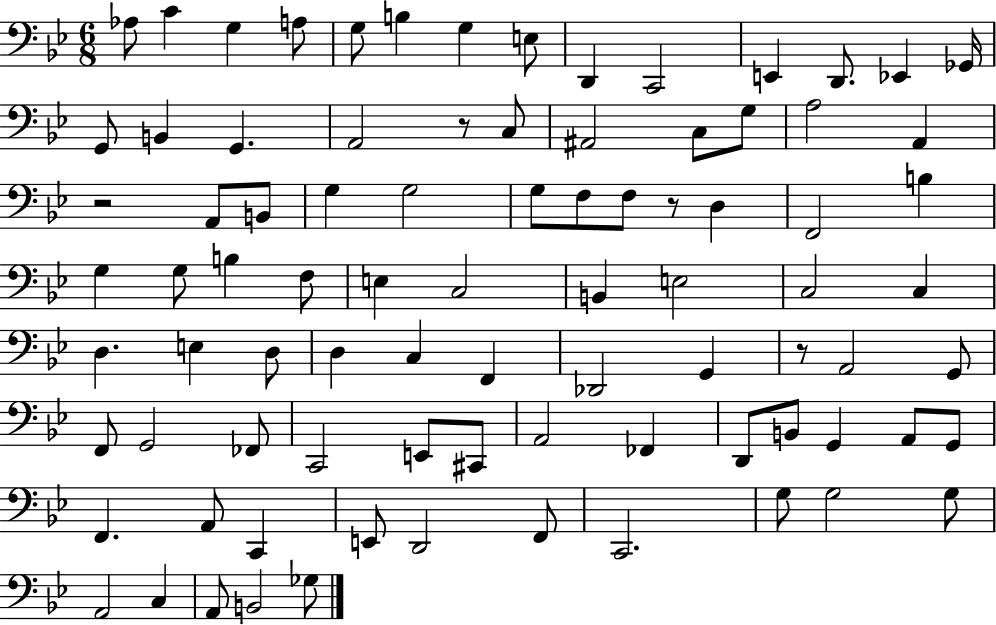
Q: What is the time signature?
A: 6/8